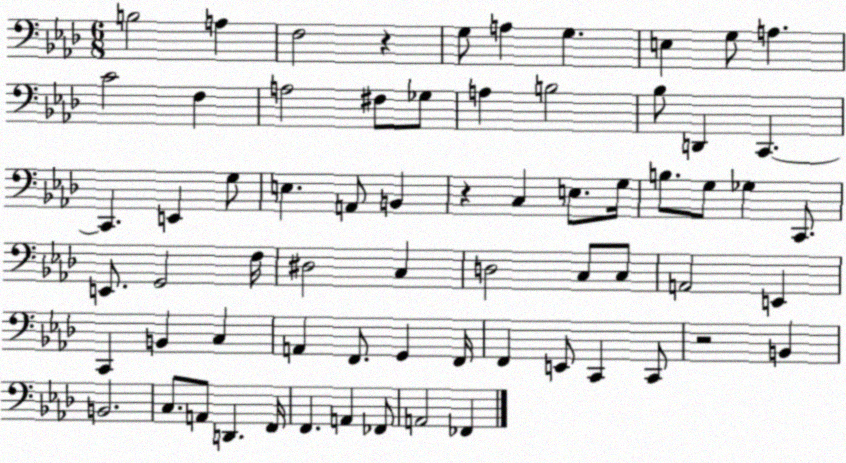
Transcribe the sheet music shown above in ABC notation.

X:1
T:
M:6/8
L:1/8
K:Ab clef=bass
=B,4 =A,2 | F,4 z2 | G, =A,2 G,3 | =E,2 G, =A,3 |
C4 F,2 | =A,4 ^F, _G, | =A,2 =B,4 | B, =D,,2 C,,3- |
C,,3 =E,,2 G, | =E,3 =A,, =B,,2 | z2 C,2 =E,3/2 G,/2 | =B,3/2 G, _G,2 C,,3/2 |
=E,,3/2 G,,4 F,/2 | ^D,4 C,2 | =D,4 C, C, | =A,,4 =E,,2 |
C,,2 =B,,2 C,2 | =A,,2 F,,3/2 G,,2 F,,/2 | F,,2 =E,, C,,2 C,, | z4 =B,,2 |
=B,,6 | C,3/2 =A,, =D,,3 F,,/2 | F,,3 =A,,2 _F,, | =A,,4 _F,,2 |]